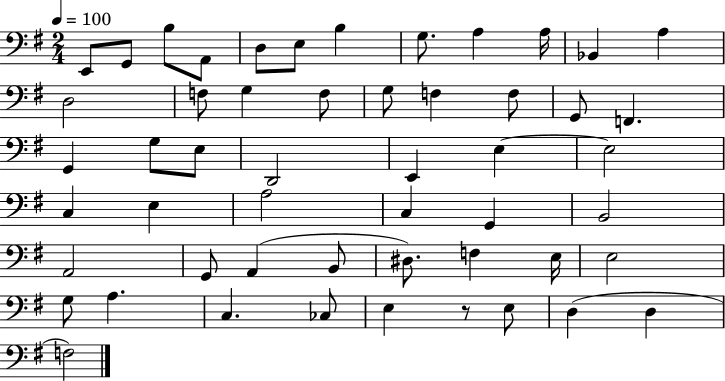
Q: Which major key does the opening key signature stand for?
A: G major